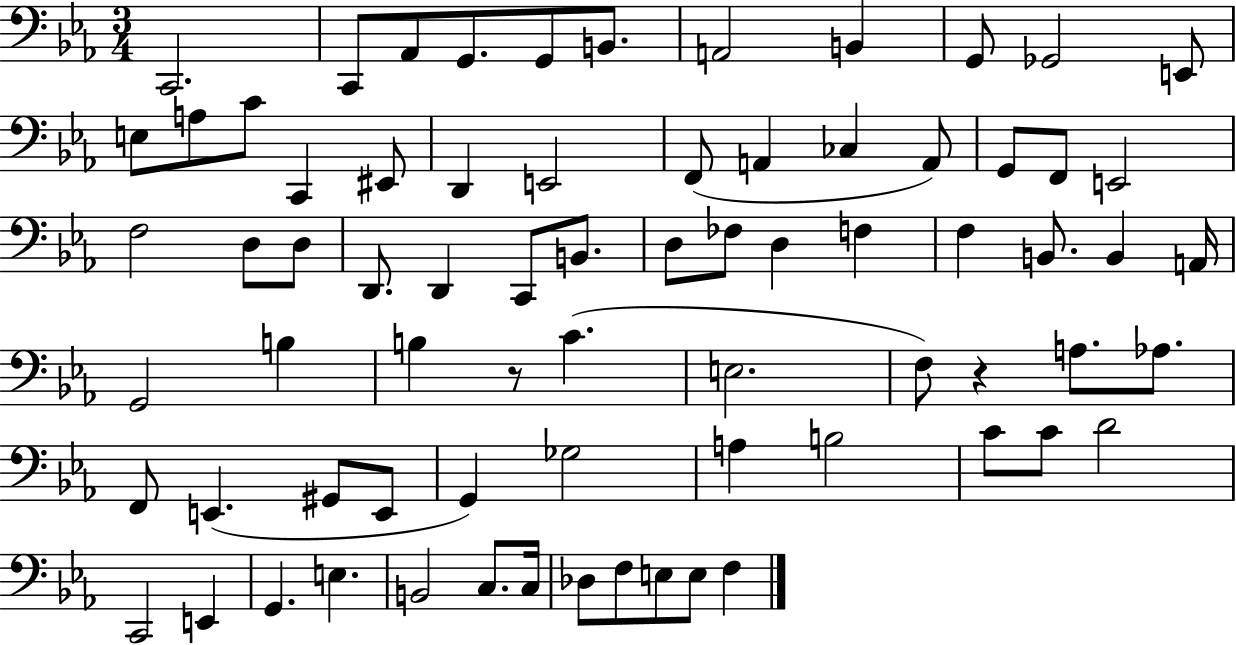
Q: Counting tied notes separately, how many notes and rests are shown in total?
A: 73